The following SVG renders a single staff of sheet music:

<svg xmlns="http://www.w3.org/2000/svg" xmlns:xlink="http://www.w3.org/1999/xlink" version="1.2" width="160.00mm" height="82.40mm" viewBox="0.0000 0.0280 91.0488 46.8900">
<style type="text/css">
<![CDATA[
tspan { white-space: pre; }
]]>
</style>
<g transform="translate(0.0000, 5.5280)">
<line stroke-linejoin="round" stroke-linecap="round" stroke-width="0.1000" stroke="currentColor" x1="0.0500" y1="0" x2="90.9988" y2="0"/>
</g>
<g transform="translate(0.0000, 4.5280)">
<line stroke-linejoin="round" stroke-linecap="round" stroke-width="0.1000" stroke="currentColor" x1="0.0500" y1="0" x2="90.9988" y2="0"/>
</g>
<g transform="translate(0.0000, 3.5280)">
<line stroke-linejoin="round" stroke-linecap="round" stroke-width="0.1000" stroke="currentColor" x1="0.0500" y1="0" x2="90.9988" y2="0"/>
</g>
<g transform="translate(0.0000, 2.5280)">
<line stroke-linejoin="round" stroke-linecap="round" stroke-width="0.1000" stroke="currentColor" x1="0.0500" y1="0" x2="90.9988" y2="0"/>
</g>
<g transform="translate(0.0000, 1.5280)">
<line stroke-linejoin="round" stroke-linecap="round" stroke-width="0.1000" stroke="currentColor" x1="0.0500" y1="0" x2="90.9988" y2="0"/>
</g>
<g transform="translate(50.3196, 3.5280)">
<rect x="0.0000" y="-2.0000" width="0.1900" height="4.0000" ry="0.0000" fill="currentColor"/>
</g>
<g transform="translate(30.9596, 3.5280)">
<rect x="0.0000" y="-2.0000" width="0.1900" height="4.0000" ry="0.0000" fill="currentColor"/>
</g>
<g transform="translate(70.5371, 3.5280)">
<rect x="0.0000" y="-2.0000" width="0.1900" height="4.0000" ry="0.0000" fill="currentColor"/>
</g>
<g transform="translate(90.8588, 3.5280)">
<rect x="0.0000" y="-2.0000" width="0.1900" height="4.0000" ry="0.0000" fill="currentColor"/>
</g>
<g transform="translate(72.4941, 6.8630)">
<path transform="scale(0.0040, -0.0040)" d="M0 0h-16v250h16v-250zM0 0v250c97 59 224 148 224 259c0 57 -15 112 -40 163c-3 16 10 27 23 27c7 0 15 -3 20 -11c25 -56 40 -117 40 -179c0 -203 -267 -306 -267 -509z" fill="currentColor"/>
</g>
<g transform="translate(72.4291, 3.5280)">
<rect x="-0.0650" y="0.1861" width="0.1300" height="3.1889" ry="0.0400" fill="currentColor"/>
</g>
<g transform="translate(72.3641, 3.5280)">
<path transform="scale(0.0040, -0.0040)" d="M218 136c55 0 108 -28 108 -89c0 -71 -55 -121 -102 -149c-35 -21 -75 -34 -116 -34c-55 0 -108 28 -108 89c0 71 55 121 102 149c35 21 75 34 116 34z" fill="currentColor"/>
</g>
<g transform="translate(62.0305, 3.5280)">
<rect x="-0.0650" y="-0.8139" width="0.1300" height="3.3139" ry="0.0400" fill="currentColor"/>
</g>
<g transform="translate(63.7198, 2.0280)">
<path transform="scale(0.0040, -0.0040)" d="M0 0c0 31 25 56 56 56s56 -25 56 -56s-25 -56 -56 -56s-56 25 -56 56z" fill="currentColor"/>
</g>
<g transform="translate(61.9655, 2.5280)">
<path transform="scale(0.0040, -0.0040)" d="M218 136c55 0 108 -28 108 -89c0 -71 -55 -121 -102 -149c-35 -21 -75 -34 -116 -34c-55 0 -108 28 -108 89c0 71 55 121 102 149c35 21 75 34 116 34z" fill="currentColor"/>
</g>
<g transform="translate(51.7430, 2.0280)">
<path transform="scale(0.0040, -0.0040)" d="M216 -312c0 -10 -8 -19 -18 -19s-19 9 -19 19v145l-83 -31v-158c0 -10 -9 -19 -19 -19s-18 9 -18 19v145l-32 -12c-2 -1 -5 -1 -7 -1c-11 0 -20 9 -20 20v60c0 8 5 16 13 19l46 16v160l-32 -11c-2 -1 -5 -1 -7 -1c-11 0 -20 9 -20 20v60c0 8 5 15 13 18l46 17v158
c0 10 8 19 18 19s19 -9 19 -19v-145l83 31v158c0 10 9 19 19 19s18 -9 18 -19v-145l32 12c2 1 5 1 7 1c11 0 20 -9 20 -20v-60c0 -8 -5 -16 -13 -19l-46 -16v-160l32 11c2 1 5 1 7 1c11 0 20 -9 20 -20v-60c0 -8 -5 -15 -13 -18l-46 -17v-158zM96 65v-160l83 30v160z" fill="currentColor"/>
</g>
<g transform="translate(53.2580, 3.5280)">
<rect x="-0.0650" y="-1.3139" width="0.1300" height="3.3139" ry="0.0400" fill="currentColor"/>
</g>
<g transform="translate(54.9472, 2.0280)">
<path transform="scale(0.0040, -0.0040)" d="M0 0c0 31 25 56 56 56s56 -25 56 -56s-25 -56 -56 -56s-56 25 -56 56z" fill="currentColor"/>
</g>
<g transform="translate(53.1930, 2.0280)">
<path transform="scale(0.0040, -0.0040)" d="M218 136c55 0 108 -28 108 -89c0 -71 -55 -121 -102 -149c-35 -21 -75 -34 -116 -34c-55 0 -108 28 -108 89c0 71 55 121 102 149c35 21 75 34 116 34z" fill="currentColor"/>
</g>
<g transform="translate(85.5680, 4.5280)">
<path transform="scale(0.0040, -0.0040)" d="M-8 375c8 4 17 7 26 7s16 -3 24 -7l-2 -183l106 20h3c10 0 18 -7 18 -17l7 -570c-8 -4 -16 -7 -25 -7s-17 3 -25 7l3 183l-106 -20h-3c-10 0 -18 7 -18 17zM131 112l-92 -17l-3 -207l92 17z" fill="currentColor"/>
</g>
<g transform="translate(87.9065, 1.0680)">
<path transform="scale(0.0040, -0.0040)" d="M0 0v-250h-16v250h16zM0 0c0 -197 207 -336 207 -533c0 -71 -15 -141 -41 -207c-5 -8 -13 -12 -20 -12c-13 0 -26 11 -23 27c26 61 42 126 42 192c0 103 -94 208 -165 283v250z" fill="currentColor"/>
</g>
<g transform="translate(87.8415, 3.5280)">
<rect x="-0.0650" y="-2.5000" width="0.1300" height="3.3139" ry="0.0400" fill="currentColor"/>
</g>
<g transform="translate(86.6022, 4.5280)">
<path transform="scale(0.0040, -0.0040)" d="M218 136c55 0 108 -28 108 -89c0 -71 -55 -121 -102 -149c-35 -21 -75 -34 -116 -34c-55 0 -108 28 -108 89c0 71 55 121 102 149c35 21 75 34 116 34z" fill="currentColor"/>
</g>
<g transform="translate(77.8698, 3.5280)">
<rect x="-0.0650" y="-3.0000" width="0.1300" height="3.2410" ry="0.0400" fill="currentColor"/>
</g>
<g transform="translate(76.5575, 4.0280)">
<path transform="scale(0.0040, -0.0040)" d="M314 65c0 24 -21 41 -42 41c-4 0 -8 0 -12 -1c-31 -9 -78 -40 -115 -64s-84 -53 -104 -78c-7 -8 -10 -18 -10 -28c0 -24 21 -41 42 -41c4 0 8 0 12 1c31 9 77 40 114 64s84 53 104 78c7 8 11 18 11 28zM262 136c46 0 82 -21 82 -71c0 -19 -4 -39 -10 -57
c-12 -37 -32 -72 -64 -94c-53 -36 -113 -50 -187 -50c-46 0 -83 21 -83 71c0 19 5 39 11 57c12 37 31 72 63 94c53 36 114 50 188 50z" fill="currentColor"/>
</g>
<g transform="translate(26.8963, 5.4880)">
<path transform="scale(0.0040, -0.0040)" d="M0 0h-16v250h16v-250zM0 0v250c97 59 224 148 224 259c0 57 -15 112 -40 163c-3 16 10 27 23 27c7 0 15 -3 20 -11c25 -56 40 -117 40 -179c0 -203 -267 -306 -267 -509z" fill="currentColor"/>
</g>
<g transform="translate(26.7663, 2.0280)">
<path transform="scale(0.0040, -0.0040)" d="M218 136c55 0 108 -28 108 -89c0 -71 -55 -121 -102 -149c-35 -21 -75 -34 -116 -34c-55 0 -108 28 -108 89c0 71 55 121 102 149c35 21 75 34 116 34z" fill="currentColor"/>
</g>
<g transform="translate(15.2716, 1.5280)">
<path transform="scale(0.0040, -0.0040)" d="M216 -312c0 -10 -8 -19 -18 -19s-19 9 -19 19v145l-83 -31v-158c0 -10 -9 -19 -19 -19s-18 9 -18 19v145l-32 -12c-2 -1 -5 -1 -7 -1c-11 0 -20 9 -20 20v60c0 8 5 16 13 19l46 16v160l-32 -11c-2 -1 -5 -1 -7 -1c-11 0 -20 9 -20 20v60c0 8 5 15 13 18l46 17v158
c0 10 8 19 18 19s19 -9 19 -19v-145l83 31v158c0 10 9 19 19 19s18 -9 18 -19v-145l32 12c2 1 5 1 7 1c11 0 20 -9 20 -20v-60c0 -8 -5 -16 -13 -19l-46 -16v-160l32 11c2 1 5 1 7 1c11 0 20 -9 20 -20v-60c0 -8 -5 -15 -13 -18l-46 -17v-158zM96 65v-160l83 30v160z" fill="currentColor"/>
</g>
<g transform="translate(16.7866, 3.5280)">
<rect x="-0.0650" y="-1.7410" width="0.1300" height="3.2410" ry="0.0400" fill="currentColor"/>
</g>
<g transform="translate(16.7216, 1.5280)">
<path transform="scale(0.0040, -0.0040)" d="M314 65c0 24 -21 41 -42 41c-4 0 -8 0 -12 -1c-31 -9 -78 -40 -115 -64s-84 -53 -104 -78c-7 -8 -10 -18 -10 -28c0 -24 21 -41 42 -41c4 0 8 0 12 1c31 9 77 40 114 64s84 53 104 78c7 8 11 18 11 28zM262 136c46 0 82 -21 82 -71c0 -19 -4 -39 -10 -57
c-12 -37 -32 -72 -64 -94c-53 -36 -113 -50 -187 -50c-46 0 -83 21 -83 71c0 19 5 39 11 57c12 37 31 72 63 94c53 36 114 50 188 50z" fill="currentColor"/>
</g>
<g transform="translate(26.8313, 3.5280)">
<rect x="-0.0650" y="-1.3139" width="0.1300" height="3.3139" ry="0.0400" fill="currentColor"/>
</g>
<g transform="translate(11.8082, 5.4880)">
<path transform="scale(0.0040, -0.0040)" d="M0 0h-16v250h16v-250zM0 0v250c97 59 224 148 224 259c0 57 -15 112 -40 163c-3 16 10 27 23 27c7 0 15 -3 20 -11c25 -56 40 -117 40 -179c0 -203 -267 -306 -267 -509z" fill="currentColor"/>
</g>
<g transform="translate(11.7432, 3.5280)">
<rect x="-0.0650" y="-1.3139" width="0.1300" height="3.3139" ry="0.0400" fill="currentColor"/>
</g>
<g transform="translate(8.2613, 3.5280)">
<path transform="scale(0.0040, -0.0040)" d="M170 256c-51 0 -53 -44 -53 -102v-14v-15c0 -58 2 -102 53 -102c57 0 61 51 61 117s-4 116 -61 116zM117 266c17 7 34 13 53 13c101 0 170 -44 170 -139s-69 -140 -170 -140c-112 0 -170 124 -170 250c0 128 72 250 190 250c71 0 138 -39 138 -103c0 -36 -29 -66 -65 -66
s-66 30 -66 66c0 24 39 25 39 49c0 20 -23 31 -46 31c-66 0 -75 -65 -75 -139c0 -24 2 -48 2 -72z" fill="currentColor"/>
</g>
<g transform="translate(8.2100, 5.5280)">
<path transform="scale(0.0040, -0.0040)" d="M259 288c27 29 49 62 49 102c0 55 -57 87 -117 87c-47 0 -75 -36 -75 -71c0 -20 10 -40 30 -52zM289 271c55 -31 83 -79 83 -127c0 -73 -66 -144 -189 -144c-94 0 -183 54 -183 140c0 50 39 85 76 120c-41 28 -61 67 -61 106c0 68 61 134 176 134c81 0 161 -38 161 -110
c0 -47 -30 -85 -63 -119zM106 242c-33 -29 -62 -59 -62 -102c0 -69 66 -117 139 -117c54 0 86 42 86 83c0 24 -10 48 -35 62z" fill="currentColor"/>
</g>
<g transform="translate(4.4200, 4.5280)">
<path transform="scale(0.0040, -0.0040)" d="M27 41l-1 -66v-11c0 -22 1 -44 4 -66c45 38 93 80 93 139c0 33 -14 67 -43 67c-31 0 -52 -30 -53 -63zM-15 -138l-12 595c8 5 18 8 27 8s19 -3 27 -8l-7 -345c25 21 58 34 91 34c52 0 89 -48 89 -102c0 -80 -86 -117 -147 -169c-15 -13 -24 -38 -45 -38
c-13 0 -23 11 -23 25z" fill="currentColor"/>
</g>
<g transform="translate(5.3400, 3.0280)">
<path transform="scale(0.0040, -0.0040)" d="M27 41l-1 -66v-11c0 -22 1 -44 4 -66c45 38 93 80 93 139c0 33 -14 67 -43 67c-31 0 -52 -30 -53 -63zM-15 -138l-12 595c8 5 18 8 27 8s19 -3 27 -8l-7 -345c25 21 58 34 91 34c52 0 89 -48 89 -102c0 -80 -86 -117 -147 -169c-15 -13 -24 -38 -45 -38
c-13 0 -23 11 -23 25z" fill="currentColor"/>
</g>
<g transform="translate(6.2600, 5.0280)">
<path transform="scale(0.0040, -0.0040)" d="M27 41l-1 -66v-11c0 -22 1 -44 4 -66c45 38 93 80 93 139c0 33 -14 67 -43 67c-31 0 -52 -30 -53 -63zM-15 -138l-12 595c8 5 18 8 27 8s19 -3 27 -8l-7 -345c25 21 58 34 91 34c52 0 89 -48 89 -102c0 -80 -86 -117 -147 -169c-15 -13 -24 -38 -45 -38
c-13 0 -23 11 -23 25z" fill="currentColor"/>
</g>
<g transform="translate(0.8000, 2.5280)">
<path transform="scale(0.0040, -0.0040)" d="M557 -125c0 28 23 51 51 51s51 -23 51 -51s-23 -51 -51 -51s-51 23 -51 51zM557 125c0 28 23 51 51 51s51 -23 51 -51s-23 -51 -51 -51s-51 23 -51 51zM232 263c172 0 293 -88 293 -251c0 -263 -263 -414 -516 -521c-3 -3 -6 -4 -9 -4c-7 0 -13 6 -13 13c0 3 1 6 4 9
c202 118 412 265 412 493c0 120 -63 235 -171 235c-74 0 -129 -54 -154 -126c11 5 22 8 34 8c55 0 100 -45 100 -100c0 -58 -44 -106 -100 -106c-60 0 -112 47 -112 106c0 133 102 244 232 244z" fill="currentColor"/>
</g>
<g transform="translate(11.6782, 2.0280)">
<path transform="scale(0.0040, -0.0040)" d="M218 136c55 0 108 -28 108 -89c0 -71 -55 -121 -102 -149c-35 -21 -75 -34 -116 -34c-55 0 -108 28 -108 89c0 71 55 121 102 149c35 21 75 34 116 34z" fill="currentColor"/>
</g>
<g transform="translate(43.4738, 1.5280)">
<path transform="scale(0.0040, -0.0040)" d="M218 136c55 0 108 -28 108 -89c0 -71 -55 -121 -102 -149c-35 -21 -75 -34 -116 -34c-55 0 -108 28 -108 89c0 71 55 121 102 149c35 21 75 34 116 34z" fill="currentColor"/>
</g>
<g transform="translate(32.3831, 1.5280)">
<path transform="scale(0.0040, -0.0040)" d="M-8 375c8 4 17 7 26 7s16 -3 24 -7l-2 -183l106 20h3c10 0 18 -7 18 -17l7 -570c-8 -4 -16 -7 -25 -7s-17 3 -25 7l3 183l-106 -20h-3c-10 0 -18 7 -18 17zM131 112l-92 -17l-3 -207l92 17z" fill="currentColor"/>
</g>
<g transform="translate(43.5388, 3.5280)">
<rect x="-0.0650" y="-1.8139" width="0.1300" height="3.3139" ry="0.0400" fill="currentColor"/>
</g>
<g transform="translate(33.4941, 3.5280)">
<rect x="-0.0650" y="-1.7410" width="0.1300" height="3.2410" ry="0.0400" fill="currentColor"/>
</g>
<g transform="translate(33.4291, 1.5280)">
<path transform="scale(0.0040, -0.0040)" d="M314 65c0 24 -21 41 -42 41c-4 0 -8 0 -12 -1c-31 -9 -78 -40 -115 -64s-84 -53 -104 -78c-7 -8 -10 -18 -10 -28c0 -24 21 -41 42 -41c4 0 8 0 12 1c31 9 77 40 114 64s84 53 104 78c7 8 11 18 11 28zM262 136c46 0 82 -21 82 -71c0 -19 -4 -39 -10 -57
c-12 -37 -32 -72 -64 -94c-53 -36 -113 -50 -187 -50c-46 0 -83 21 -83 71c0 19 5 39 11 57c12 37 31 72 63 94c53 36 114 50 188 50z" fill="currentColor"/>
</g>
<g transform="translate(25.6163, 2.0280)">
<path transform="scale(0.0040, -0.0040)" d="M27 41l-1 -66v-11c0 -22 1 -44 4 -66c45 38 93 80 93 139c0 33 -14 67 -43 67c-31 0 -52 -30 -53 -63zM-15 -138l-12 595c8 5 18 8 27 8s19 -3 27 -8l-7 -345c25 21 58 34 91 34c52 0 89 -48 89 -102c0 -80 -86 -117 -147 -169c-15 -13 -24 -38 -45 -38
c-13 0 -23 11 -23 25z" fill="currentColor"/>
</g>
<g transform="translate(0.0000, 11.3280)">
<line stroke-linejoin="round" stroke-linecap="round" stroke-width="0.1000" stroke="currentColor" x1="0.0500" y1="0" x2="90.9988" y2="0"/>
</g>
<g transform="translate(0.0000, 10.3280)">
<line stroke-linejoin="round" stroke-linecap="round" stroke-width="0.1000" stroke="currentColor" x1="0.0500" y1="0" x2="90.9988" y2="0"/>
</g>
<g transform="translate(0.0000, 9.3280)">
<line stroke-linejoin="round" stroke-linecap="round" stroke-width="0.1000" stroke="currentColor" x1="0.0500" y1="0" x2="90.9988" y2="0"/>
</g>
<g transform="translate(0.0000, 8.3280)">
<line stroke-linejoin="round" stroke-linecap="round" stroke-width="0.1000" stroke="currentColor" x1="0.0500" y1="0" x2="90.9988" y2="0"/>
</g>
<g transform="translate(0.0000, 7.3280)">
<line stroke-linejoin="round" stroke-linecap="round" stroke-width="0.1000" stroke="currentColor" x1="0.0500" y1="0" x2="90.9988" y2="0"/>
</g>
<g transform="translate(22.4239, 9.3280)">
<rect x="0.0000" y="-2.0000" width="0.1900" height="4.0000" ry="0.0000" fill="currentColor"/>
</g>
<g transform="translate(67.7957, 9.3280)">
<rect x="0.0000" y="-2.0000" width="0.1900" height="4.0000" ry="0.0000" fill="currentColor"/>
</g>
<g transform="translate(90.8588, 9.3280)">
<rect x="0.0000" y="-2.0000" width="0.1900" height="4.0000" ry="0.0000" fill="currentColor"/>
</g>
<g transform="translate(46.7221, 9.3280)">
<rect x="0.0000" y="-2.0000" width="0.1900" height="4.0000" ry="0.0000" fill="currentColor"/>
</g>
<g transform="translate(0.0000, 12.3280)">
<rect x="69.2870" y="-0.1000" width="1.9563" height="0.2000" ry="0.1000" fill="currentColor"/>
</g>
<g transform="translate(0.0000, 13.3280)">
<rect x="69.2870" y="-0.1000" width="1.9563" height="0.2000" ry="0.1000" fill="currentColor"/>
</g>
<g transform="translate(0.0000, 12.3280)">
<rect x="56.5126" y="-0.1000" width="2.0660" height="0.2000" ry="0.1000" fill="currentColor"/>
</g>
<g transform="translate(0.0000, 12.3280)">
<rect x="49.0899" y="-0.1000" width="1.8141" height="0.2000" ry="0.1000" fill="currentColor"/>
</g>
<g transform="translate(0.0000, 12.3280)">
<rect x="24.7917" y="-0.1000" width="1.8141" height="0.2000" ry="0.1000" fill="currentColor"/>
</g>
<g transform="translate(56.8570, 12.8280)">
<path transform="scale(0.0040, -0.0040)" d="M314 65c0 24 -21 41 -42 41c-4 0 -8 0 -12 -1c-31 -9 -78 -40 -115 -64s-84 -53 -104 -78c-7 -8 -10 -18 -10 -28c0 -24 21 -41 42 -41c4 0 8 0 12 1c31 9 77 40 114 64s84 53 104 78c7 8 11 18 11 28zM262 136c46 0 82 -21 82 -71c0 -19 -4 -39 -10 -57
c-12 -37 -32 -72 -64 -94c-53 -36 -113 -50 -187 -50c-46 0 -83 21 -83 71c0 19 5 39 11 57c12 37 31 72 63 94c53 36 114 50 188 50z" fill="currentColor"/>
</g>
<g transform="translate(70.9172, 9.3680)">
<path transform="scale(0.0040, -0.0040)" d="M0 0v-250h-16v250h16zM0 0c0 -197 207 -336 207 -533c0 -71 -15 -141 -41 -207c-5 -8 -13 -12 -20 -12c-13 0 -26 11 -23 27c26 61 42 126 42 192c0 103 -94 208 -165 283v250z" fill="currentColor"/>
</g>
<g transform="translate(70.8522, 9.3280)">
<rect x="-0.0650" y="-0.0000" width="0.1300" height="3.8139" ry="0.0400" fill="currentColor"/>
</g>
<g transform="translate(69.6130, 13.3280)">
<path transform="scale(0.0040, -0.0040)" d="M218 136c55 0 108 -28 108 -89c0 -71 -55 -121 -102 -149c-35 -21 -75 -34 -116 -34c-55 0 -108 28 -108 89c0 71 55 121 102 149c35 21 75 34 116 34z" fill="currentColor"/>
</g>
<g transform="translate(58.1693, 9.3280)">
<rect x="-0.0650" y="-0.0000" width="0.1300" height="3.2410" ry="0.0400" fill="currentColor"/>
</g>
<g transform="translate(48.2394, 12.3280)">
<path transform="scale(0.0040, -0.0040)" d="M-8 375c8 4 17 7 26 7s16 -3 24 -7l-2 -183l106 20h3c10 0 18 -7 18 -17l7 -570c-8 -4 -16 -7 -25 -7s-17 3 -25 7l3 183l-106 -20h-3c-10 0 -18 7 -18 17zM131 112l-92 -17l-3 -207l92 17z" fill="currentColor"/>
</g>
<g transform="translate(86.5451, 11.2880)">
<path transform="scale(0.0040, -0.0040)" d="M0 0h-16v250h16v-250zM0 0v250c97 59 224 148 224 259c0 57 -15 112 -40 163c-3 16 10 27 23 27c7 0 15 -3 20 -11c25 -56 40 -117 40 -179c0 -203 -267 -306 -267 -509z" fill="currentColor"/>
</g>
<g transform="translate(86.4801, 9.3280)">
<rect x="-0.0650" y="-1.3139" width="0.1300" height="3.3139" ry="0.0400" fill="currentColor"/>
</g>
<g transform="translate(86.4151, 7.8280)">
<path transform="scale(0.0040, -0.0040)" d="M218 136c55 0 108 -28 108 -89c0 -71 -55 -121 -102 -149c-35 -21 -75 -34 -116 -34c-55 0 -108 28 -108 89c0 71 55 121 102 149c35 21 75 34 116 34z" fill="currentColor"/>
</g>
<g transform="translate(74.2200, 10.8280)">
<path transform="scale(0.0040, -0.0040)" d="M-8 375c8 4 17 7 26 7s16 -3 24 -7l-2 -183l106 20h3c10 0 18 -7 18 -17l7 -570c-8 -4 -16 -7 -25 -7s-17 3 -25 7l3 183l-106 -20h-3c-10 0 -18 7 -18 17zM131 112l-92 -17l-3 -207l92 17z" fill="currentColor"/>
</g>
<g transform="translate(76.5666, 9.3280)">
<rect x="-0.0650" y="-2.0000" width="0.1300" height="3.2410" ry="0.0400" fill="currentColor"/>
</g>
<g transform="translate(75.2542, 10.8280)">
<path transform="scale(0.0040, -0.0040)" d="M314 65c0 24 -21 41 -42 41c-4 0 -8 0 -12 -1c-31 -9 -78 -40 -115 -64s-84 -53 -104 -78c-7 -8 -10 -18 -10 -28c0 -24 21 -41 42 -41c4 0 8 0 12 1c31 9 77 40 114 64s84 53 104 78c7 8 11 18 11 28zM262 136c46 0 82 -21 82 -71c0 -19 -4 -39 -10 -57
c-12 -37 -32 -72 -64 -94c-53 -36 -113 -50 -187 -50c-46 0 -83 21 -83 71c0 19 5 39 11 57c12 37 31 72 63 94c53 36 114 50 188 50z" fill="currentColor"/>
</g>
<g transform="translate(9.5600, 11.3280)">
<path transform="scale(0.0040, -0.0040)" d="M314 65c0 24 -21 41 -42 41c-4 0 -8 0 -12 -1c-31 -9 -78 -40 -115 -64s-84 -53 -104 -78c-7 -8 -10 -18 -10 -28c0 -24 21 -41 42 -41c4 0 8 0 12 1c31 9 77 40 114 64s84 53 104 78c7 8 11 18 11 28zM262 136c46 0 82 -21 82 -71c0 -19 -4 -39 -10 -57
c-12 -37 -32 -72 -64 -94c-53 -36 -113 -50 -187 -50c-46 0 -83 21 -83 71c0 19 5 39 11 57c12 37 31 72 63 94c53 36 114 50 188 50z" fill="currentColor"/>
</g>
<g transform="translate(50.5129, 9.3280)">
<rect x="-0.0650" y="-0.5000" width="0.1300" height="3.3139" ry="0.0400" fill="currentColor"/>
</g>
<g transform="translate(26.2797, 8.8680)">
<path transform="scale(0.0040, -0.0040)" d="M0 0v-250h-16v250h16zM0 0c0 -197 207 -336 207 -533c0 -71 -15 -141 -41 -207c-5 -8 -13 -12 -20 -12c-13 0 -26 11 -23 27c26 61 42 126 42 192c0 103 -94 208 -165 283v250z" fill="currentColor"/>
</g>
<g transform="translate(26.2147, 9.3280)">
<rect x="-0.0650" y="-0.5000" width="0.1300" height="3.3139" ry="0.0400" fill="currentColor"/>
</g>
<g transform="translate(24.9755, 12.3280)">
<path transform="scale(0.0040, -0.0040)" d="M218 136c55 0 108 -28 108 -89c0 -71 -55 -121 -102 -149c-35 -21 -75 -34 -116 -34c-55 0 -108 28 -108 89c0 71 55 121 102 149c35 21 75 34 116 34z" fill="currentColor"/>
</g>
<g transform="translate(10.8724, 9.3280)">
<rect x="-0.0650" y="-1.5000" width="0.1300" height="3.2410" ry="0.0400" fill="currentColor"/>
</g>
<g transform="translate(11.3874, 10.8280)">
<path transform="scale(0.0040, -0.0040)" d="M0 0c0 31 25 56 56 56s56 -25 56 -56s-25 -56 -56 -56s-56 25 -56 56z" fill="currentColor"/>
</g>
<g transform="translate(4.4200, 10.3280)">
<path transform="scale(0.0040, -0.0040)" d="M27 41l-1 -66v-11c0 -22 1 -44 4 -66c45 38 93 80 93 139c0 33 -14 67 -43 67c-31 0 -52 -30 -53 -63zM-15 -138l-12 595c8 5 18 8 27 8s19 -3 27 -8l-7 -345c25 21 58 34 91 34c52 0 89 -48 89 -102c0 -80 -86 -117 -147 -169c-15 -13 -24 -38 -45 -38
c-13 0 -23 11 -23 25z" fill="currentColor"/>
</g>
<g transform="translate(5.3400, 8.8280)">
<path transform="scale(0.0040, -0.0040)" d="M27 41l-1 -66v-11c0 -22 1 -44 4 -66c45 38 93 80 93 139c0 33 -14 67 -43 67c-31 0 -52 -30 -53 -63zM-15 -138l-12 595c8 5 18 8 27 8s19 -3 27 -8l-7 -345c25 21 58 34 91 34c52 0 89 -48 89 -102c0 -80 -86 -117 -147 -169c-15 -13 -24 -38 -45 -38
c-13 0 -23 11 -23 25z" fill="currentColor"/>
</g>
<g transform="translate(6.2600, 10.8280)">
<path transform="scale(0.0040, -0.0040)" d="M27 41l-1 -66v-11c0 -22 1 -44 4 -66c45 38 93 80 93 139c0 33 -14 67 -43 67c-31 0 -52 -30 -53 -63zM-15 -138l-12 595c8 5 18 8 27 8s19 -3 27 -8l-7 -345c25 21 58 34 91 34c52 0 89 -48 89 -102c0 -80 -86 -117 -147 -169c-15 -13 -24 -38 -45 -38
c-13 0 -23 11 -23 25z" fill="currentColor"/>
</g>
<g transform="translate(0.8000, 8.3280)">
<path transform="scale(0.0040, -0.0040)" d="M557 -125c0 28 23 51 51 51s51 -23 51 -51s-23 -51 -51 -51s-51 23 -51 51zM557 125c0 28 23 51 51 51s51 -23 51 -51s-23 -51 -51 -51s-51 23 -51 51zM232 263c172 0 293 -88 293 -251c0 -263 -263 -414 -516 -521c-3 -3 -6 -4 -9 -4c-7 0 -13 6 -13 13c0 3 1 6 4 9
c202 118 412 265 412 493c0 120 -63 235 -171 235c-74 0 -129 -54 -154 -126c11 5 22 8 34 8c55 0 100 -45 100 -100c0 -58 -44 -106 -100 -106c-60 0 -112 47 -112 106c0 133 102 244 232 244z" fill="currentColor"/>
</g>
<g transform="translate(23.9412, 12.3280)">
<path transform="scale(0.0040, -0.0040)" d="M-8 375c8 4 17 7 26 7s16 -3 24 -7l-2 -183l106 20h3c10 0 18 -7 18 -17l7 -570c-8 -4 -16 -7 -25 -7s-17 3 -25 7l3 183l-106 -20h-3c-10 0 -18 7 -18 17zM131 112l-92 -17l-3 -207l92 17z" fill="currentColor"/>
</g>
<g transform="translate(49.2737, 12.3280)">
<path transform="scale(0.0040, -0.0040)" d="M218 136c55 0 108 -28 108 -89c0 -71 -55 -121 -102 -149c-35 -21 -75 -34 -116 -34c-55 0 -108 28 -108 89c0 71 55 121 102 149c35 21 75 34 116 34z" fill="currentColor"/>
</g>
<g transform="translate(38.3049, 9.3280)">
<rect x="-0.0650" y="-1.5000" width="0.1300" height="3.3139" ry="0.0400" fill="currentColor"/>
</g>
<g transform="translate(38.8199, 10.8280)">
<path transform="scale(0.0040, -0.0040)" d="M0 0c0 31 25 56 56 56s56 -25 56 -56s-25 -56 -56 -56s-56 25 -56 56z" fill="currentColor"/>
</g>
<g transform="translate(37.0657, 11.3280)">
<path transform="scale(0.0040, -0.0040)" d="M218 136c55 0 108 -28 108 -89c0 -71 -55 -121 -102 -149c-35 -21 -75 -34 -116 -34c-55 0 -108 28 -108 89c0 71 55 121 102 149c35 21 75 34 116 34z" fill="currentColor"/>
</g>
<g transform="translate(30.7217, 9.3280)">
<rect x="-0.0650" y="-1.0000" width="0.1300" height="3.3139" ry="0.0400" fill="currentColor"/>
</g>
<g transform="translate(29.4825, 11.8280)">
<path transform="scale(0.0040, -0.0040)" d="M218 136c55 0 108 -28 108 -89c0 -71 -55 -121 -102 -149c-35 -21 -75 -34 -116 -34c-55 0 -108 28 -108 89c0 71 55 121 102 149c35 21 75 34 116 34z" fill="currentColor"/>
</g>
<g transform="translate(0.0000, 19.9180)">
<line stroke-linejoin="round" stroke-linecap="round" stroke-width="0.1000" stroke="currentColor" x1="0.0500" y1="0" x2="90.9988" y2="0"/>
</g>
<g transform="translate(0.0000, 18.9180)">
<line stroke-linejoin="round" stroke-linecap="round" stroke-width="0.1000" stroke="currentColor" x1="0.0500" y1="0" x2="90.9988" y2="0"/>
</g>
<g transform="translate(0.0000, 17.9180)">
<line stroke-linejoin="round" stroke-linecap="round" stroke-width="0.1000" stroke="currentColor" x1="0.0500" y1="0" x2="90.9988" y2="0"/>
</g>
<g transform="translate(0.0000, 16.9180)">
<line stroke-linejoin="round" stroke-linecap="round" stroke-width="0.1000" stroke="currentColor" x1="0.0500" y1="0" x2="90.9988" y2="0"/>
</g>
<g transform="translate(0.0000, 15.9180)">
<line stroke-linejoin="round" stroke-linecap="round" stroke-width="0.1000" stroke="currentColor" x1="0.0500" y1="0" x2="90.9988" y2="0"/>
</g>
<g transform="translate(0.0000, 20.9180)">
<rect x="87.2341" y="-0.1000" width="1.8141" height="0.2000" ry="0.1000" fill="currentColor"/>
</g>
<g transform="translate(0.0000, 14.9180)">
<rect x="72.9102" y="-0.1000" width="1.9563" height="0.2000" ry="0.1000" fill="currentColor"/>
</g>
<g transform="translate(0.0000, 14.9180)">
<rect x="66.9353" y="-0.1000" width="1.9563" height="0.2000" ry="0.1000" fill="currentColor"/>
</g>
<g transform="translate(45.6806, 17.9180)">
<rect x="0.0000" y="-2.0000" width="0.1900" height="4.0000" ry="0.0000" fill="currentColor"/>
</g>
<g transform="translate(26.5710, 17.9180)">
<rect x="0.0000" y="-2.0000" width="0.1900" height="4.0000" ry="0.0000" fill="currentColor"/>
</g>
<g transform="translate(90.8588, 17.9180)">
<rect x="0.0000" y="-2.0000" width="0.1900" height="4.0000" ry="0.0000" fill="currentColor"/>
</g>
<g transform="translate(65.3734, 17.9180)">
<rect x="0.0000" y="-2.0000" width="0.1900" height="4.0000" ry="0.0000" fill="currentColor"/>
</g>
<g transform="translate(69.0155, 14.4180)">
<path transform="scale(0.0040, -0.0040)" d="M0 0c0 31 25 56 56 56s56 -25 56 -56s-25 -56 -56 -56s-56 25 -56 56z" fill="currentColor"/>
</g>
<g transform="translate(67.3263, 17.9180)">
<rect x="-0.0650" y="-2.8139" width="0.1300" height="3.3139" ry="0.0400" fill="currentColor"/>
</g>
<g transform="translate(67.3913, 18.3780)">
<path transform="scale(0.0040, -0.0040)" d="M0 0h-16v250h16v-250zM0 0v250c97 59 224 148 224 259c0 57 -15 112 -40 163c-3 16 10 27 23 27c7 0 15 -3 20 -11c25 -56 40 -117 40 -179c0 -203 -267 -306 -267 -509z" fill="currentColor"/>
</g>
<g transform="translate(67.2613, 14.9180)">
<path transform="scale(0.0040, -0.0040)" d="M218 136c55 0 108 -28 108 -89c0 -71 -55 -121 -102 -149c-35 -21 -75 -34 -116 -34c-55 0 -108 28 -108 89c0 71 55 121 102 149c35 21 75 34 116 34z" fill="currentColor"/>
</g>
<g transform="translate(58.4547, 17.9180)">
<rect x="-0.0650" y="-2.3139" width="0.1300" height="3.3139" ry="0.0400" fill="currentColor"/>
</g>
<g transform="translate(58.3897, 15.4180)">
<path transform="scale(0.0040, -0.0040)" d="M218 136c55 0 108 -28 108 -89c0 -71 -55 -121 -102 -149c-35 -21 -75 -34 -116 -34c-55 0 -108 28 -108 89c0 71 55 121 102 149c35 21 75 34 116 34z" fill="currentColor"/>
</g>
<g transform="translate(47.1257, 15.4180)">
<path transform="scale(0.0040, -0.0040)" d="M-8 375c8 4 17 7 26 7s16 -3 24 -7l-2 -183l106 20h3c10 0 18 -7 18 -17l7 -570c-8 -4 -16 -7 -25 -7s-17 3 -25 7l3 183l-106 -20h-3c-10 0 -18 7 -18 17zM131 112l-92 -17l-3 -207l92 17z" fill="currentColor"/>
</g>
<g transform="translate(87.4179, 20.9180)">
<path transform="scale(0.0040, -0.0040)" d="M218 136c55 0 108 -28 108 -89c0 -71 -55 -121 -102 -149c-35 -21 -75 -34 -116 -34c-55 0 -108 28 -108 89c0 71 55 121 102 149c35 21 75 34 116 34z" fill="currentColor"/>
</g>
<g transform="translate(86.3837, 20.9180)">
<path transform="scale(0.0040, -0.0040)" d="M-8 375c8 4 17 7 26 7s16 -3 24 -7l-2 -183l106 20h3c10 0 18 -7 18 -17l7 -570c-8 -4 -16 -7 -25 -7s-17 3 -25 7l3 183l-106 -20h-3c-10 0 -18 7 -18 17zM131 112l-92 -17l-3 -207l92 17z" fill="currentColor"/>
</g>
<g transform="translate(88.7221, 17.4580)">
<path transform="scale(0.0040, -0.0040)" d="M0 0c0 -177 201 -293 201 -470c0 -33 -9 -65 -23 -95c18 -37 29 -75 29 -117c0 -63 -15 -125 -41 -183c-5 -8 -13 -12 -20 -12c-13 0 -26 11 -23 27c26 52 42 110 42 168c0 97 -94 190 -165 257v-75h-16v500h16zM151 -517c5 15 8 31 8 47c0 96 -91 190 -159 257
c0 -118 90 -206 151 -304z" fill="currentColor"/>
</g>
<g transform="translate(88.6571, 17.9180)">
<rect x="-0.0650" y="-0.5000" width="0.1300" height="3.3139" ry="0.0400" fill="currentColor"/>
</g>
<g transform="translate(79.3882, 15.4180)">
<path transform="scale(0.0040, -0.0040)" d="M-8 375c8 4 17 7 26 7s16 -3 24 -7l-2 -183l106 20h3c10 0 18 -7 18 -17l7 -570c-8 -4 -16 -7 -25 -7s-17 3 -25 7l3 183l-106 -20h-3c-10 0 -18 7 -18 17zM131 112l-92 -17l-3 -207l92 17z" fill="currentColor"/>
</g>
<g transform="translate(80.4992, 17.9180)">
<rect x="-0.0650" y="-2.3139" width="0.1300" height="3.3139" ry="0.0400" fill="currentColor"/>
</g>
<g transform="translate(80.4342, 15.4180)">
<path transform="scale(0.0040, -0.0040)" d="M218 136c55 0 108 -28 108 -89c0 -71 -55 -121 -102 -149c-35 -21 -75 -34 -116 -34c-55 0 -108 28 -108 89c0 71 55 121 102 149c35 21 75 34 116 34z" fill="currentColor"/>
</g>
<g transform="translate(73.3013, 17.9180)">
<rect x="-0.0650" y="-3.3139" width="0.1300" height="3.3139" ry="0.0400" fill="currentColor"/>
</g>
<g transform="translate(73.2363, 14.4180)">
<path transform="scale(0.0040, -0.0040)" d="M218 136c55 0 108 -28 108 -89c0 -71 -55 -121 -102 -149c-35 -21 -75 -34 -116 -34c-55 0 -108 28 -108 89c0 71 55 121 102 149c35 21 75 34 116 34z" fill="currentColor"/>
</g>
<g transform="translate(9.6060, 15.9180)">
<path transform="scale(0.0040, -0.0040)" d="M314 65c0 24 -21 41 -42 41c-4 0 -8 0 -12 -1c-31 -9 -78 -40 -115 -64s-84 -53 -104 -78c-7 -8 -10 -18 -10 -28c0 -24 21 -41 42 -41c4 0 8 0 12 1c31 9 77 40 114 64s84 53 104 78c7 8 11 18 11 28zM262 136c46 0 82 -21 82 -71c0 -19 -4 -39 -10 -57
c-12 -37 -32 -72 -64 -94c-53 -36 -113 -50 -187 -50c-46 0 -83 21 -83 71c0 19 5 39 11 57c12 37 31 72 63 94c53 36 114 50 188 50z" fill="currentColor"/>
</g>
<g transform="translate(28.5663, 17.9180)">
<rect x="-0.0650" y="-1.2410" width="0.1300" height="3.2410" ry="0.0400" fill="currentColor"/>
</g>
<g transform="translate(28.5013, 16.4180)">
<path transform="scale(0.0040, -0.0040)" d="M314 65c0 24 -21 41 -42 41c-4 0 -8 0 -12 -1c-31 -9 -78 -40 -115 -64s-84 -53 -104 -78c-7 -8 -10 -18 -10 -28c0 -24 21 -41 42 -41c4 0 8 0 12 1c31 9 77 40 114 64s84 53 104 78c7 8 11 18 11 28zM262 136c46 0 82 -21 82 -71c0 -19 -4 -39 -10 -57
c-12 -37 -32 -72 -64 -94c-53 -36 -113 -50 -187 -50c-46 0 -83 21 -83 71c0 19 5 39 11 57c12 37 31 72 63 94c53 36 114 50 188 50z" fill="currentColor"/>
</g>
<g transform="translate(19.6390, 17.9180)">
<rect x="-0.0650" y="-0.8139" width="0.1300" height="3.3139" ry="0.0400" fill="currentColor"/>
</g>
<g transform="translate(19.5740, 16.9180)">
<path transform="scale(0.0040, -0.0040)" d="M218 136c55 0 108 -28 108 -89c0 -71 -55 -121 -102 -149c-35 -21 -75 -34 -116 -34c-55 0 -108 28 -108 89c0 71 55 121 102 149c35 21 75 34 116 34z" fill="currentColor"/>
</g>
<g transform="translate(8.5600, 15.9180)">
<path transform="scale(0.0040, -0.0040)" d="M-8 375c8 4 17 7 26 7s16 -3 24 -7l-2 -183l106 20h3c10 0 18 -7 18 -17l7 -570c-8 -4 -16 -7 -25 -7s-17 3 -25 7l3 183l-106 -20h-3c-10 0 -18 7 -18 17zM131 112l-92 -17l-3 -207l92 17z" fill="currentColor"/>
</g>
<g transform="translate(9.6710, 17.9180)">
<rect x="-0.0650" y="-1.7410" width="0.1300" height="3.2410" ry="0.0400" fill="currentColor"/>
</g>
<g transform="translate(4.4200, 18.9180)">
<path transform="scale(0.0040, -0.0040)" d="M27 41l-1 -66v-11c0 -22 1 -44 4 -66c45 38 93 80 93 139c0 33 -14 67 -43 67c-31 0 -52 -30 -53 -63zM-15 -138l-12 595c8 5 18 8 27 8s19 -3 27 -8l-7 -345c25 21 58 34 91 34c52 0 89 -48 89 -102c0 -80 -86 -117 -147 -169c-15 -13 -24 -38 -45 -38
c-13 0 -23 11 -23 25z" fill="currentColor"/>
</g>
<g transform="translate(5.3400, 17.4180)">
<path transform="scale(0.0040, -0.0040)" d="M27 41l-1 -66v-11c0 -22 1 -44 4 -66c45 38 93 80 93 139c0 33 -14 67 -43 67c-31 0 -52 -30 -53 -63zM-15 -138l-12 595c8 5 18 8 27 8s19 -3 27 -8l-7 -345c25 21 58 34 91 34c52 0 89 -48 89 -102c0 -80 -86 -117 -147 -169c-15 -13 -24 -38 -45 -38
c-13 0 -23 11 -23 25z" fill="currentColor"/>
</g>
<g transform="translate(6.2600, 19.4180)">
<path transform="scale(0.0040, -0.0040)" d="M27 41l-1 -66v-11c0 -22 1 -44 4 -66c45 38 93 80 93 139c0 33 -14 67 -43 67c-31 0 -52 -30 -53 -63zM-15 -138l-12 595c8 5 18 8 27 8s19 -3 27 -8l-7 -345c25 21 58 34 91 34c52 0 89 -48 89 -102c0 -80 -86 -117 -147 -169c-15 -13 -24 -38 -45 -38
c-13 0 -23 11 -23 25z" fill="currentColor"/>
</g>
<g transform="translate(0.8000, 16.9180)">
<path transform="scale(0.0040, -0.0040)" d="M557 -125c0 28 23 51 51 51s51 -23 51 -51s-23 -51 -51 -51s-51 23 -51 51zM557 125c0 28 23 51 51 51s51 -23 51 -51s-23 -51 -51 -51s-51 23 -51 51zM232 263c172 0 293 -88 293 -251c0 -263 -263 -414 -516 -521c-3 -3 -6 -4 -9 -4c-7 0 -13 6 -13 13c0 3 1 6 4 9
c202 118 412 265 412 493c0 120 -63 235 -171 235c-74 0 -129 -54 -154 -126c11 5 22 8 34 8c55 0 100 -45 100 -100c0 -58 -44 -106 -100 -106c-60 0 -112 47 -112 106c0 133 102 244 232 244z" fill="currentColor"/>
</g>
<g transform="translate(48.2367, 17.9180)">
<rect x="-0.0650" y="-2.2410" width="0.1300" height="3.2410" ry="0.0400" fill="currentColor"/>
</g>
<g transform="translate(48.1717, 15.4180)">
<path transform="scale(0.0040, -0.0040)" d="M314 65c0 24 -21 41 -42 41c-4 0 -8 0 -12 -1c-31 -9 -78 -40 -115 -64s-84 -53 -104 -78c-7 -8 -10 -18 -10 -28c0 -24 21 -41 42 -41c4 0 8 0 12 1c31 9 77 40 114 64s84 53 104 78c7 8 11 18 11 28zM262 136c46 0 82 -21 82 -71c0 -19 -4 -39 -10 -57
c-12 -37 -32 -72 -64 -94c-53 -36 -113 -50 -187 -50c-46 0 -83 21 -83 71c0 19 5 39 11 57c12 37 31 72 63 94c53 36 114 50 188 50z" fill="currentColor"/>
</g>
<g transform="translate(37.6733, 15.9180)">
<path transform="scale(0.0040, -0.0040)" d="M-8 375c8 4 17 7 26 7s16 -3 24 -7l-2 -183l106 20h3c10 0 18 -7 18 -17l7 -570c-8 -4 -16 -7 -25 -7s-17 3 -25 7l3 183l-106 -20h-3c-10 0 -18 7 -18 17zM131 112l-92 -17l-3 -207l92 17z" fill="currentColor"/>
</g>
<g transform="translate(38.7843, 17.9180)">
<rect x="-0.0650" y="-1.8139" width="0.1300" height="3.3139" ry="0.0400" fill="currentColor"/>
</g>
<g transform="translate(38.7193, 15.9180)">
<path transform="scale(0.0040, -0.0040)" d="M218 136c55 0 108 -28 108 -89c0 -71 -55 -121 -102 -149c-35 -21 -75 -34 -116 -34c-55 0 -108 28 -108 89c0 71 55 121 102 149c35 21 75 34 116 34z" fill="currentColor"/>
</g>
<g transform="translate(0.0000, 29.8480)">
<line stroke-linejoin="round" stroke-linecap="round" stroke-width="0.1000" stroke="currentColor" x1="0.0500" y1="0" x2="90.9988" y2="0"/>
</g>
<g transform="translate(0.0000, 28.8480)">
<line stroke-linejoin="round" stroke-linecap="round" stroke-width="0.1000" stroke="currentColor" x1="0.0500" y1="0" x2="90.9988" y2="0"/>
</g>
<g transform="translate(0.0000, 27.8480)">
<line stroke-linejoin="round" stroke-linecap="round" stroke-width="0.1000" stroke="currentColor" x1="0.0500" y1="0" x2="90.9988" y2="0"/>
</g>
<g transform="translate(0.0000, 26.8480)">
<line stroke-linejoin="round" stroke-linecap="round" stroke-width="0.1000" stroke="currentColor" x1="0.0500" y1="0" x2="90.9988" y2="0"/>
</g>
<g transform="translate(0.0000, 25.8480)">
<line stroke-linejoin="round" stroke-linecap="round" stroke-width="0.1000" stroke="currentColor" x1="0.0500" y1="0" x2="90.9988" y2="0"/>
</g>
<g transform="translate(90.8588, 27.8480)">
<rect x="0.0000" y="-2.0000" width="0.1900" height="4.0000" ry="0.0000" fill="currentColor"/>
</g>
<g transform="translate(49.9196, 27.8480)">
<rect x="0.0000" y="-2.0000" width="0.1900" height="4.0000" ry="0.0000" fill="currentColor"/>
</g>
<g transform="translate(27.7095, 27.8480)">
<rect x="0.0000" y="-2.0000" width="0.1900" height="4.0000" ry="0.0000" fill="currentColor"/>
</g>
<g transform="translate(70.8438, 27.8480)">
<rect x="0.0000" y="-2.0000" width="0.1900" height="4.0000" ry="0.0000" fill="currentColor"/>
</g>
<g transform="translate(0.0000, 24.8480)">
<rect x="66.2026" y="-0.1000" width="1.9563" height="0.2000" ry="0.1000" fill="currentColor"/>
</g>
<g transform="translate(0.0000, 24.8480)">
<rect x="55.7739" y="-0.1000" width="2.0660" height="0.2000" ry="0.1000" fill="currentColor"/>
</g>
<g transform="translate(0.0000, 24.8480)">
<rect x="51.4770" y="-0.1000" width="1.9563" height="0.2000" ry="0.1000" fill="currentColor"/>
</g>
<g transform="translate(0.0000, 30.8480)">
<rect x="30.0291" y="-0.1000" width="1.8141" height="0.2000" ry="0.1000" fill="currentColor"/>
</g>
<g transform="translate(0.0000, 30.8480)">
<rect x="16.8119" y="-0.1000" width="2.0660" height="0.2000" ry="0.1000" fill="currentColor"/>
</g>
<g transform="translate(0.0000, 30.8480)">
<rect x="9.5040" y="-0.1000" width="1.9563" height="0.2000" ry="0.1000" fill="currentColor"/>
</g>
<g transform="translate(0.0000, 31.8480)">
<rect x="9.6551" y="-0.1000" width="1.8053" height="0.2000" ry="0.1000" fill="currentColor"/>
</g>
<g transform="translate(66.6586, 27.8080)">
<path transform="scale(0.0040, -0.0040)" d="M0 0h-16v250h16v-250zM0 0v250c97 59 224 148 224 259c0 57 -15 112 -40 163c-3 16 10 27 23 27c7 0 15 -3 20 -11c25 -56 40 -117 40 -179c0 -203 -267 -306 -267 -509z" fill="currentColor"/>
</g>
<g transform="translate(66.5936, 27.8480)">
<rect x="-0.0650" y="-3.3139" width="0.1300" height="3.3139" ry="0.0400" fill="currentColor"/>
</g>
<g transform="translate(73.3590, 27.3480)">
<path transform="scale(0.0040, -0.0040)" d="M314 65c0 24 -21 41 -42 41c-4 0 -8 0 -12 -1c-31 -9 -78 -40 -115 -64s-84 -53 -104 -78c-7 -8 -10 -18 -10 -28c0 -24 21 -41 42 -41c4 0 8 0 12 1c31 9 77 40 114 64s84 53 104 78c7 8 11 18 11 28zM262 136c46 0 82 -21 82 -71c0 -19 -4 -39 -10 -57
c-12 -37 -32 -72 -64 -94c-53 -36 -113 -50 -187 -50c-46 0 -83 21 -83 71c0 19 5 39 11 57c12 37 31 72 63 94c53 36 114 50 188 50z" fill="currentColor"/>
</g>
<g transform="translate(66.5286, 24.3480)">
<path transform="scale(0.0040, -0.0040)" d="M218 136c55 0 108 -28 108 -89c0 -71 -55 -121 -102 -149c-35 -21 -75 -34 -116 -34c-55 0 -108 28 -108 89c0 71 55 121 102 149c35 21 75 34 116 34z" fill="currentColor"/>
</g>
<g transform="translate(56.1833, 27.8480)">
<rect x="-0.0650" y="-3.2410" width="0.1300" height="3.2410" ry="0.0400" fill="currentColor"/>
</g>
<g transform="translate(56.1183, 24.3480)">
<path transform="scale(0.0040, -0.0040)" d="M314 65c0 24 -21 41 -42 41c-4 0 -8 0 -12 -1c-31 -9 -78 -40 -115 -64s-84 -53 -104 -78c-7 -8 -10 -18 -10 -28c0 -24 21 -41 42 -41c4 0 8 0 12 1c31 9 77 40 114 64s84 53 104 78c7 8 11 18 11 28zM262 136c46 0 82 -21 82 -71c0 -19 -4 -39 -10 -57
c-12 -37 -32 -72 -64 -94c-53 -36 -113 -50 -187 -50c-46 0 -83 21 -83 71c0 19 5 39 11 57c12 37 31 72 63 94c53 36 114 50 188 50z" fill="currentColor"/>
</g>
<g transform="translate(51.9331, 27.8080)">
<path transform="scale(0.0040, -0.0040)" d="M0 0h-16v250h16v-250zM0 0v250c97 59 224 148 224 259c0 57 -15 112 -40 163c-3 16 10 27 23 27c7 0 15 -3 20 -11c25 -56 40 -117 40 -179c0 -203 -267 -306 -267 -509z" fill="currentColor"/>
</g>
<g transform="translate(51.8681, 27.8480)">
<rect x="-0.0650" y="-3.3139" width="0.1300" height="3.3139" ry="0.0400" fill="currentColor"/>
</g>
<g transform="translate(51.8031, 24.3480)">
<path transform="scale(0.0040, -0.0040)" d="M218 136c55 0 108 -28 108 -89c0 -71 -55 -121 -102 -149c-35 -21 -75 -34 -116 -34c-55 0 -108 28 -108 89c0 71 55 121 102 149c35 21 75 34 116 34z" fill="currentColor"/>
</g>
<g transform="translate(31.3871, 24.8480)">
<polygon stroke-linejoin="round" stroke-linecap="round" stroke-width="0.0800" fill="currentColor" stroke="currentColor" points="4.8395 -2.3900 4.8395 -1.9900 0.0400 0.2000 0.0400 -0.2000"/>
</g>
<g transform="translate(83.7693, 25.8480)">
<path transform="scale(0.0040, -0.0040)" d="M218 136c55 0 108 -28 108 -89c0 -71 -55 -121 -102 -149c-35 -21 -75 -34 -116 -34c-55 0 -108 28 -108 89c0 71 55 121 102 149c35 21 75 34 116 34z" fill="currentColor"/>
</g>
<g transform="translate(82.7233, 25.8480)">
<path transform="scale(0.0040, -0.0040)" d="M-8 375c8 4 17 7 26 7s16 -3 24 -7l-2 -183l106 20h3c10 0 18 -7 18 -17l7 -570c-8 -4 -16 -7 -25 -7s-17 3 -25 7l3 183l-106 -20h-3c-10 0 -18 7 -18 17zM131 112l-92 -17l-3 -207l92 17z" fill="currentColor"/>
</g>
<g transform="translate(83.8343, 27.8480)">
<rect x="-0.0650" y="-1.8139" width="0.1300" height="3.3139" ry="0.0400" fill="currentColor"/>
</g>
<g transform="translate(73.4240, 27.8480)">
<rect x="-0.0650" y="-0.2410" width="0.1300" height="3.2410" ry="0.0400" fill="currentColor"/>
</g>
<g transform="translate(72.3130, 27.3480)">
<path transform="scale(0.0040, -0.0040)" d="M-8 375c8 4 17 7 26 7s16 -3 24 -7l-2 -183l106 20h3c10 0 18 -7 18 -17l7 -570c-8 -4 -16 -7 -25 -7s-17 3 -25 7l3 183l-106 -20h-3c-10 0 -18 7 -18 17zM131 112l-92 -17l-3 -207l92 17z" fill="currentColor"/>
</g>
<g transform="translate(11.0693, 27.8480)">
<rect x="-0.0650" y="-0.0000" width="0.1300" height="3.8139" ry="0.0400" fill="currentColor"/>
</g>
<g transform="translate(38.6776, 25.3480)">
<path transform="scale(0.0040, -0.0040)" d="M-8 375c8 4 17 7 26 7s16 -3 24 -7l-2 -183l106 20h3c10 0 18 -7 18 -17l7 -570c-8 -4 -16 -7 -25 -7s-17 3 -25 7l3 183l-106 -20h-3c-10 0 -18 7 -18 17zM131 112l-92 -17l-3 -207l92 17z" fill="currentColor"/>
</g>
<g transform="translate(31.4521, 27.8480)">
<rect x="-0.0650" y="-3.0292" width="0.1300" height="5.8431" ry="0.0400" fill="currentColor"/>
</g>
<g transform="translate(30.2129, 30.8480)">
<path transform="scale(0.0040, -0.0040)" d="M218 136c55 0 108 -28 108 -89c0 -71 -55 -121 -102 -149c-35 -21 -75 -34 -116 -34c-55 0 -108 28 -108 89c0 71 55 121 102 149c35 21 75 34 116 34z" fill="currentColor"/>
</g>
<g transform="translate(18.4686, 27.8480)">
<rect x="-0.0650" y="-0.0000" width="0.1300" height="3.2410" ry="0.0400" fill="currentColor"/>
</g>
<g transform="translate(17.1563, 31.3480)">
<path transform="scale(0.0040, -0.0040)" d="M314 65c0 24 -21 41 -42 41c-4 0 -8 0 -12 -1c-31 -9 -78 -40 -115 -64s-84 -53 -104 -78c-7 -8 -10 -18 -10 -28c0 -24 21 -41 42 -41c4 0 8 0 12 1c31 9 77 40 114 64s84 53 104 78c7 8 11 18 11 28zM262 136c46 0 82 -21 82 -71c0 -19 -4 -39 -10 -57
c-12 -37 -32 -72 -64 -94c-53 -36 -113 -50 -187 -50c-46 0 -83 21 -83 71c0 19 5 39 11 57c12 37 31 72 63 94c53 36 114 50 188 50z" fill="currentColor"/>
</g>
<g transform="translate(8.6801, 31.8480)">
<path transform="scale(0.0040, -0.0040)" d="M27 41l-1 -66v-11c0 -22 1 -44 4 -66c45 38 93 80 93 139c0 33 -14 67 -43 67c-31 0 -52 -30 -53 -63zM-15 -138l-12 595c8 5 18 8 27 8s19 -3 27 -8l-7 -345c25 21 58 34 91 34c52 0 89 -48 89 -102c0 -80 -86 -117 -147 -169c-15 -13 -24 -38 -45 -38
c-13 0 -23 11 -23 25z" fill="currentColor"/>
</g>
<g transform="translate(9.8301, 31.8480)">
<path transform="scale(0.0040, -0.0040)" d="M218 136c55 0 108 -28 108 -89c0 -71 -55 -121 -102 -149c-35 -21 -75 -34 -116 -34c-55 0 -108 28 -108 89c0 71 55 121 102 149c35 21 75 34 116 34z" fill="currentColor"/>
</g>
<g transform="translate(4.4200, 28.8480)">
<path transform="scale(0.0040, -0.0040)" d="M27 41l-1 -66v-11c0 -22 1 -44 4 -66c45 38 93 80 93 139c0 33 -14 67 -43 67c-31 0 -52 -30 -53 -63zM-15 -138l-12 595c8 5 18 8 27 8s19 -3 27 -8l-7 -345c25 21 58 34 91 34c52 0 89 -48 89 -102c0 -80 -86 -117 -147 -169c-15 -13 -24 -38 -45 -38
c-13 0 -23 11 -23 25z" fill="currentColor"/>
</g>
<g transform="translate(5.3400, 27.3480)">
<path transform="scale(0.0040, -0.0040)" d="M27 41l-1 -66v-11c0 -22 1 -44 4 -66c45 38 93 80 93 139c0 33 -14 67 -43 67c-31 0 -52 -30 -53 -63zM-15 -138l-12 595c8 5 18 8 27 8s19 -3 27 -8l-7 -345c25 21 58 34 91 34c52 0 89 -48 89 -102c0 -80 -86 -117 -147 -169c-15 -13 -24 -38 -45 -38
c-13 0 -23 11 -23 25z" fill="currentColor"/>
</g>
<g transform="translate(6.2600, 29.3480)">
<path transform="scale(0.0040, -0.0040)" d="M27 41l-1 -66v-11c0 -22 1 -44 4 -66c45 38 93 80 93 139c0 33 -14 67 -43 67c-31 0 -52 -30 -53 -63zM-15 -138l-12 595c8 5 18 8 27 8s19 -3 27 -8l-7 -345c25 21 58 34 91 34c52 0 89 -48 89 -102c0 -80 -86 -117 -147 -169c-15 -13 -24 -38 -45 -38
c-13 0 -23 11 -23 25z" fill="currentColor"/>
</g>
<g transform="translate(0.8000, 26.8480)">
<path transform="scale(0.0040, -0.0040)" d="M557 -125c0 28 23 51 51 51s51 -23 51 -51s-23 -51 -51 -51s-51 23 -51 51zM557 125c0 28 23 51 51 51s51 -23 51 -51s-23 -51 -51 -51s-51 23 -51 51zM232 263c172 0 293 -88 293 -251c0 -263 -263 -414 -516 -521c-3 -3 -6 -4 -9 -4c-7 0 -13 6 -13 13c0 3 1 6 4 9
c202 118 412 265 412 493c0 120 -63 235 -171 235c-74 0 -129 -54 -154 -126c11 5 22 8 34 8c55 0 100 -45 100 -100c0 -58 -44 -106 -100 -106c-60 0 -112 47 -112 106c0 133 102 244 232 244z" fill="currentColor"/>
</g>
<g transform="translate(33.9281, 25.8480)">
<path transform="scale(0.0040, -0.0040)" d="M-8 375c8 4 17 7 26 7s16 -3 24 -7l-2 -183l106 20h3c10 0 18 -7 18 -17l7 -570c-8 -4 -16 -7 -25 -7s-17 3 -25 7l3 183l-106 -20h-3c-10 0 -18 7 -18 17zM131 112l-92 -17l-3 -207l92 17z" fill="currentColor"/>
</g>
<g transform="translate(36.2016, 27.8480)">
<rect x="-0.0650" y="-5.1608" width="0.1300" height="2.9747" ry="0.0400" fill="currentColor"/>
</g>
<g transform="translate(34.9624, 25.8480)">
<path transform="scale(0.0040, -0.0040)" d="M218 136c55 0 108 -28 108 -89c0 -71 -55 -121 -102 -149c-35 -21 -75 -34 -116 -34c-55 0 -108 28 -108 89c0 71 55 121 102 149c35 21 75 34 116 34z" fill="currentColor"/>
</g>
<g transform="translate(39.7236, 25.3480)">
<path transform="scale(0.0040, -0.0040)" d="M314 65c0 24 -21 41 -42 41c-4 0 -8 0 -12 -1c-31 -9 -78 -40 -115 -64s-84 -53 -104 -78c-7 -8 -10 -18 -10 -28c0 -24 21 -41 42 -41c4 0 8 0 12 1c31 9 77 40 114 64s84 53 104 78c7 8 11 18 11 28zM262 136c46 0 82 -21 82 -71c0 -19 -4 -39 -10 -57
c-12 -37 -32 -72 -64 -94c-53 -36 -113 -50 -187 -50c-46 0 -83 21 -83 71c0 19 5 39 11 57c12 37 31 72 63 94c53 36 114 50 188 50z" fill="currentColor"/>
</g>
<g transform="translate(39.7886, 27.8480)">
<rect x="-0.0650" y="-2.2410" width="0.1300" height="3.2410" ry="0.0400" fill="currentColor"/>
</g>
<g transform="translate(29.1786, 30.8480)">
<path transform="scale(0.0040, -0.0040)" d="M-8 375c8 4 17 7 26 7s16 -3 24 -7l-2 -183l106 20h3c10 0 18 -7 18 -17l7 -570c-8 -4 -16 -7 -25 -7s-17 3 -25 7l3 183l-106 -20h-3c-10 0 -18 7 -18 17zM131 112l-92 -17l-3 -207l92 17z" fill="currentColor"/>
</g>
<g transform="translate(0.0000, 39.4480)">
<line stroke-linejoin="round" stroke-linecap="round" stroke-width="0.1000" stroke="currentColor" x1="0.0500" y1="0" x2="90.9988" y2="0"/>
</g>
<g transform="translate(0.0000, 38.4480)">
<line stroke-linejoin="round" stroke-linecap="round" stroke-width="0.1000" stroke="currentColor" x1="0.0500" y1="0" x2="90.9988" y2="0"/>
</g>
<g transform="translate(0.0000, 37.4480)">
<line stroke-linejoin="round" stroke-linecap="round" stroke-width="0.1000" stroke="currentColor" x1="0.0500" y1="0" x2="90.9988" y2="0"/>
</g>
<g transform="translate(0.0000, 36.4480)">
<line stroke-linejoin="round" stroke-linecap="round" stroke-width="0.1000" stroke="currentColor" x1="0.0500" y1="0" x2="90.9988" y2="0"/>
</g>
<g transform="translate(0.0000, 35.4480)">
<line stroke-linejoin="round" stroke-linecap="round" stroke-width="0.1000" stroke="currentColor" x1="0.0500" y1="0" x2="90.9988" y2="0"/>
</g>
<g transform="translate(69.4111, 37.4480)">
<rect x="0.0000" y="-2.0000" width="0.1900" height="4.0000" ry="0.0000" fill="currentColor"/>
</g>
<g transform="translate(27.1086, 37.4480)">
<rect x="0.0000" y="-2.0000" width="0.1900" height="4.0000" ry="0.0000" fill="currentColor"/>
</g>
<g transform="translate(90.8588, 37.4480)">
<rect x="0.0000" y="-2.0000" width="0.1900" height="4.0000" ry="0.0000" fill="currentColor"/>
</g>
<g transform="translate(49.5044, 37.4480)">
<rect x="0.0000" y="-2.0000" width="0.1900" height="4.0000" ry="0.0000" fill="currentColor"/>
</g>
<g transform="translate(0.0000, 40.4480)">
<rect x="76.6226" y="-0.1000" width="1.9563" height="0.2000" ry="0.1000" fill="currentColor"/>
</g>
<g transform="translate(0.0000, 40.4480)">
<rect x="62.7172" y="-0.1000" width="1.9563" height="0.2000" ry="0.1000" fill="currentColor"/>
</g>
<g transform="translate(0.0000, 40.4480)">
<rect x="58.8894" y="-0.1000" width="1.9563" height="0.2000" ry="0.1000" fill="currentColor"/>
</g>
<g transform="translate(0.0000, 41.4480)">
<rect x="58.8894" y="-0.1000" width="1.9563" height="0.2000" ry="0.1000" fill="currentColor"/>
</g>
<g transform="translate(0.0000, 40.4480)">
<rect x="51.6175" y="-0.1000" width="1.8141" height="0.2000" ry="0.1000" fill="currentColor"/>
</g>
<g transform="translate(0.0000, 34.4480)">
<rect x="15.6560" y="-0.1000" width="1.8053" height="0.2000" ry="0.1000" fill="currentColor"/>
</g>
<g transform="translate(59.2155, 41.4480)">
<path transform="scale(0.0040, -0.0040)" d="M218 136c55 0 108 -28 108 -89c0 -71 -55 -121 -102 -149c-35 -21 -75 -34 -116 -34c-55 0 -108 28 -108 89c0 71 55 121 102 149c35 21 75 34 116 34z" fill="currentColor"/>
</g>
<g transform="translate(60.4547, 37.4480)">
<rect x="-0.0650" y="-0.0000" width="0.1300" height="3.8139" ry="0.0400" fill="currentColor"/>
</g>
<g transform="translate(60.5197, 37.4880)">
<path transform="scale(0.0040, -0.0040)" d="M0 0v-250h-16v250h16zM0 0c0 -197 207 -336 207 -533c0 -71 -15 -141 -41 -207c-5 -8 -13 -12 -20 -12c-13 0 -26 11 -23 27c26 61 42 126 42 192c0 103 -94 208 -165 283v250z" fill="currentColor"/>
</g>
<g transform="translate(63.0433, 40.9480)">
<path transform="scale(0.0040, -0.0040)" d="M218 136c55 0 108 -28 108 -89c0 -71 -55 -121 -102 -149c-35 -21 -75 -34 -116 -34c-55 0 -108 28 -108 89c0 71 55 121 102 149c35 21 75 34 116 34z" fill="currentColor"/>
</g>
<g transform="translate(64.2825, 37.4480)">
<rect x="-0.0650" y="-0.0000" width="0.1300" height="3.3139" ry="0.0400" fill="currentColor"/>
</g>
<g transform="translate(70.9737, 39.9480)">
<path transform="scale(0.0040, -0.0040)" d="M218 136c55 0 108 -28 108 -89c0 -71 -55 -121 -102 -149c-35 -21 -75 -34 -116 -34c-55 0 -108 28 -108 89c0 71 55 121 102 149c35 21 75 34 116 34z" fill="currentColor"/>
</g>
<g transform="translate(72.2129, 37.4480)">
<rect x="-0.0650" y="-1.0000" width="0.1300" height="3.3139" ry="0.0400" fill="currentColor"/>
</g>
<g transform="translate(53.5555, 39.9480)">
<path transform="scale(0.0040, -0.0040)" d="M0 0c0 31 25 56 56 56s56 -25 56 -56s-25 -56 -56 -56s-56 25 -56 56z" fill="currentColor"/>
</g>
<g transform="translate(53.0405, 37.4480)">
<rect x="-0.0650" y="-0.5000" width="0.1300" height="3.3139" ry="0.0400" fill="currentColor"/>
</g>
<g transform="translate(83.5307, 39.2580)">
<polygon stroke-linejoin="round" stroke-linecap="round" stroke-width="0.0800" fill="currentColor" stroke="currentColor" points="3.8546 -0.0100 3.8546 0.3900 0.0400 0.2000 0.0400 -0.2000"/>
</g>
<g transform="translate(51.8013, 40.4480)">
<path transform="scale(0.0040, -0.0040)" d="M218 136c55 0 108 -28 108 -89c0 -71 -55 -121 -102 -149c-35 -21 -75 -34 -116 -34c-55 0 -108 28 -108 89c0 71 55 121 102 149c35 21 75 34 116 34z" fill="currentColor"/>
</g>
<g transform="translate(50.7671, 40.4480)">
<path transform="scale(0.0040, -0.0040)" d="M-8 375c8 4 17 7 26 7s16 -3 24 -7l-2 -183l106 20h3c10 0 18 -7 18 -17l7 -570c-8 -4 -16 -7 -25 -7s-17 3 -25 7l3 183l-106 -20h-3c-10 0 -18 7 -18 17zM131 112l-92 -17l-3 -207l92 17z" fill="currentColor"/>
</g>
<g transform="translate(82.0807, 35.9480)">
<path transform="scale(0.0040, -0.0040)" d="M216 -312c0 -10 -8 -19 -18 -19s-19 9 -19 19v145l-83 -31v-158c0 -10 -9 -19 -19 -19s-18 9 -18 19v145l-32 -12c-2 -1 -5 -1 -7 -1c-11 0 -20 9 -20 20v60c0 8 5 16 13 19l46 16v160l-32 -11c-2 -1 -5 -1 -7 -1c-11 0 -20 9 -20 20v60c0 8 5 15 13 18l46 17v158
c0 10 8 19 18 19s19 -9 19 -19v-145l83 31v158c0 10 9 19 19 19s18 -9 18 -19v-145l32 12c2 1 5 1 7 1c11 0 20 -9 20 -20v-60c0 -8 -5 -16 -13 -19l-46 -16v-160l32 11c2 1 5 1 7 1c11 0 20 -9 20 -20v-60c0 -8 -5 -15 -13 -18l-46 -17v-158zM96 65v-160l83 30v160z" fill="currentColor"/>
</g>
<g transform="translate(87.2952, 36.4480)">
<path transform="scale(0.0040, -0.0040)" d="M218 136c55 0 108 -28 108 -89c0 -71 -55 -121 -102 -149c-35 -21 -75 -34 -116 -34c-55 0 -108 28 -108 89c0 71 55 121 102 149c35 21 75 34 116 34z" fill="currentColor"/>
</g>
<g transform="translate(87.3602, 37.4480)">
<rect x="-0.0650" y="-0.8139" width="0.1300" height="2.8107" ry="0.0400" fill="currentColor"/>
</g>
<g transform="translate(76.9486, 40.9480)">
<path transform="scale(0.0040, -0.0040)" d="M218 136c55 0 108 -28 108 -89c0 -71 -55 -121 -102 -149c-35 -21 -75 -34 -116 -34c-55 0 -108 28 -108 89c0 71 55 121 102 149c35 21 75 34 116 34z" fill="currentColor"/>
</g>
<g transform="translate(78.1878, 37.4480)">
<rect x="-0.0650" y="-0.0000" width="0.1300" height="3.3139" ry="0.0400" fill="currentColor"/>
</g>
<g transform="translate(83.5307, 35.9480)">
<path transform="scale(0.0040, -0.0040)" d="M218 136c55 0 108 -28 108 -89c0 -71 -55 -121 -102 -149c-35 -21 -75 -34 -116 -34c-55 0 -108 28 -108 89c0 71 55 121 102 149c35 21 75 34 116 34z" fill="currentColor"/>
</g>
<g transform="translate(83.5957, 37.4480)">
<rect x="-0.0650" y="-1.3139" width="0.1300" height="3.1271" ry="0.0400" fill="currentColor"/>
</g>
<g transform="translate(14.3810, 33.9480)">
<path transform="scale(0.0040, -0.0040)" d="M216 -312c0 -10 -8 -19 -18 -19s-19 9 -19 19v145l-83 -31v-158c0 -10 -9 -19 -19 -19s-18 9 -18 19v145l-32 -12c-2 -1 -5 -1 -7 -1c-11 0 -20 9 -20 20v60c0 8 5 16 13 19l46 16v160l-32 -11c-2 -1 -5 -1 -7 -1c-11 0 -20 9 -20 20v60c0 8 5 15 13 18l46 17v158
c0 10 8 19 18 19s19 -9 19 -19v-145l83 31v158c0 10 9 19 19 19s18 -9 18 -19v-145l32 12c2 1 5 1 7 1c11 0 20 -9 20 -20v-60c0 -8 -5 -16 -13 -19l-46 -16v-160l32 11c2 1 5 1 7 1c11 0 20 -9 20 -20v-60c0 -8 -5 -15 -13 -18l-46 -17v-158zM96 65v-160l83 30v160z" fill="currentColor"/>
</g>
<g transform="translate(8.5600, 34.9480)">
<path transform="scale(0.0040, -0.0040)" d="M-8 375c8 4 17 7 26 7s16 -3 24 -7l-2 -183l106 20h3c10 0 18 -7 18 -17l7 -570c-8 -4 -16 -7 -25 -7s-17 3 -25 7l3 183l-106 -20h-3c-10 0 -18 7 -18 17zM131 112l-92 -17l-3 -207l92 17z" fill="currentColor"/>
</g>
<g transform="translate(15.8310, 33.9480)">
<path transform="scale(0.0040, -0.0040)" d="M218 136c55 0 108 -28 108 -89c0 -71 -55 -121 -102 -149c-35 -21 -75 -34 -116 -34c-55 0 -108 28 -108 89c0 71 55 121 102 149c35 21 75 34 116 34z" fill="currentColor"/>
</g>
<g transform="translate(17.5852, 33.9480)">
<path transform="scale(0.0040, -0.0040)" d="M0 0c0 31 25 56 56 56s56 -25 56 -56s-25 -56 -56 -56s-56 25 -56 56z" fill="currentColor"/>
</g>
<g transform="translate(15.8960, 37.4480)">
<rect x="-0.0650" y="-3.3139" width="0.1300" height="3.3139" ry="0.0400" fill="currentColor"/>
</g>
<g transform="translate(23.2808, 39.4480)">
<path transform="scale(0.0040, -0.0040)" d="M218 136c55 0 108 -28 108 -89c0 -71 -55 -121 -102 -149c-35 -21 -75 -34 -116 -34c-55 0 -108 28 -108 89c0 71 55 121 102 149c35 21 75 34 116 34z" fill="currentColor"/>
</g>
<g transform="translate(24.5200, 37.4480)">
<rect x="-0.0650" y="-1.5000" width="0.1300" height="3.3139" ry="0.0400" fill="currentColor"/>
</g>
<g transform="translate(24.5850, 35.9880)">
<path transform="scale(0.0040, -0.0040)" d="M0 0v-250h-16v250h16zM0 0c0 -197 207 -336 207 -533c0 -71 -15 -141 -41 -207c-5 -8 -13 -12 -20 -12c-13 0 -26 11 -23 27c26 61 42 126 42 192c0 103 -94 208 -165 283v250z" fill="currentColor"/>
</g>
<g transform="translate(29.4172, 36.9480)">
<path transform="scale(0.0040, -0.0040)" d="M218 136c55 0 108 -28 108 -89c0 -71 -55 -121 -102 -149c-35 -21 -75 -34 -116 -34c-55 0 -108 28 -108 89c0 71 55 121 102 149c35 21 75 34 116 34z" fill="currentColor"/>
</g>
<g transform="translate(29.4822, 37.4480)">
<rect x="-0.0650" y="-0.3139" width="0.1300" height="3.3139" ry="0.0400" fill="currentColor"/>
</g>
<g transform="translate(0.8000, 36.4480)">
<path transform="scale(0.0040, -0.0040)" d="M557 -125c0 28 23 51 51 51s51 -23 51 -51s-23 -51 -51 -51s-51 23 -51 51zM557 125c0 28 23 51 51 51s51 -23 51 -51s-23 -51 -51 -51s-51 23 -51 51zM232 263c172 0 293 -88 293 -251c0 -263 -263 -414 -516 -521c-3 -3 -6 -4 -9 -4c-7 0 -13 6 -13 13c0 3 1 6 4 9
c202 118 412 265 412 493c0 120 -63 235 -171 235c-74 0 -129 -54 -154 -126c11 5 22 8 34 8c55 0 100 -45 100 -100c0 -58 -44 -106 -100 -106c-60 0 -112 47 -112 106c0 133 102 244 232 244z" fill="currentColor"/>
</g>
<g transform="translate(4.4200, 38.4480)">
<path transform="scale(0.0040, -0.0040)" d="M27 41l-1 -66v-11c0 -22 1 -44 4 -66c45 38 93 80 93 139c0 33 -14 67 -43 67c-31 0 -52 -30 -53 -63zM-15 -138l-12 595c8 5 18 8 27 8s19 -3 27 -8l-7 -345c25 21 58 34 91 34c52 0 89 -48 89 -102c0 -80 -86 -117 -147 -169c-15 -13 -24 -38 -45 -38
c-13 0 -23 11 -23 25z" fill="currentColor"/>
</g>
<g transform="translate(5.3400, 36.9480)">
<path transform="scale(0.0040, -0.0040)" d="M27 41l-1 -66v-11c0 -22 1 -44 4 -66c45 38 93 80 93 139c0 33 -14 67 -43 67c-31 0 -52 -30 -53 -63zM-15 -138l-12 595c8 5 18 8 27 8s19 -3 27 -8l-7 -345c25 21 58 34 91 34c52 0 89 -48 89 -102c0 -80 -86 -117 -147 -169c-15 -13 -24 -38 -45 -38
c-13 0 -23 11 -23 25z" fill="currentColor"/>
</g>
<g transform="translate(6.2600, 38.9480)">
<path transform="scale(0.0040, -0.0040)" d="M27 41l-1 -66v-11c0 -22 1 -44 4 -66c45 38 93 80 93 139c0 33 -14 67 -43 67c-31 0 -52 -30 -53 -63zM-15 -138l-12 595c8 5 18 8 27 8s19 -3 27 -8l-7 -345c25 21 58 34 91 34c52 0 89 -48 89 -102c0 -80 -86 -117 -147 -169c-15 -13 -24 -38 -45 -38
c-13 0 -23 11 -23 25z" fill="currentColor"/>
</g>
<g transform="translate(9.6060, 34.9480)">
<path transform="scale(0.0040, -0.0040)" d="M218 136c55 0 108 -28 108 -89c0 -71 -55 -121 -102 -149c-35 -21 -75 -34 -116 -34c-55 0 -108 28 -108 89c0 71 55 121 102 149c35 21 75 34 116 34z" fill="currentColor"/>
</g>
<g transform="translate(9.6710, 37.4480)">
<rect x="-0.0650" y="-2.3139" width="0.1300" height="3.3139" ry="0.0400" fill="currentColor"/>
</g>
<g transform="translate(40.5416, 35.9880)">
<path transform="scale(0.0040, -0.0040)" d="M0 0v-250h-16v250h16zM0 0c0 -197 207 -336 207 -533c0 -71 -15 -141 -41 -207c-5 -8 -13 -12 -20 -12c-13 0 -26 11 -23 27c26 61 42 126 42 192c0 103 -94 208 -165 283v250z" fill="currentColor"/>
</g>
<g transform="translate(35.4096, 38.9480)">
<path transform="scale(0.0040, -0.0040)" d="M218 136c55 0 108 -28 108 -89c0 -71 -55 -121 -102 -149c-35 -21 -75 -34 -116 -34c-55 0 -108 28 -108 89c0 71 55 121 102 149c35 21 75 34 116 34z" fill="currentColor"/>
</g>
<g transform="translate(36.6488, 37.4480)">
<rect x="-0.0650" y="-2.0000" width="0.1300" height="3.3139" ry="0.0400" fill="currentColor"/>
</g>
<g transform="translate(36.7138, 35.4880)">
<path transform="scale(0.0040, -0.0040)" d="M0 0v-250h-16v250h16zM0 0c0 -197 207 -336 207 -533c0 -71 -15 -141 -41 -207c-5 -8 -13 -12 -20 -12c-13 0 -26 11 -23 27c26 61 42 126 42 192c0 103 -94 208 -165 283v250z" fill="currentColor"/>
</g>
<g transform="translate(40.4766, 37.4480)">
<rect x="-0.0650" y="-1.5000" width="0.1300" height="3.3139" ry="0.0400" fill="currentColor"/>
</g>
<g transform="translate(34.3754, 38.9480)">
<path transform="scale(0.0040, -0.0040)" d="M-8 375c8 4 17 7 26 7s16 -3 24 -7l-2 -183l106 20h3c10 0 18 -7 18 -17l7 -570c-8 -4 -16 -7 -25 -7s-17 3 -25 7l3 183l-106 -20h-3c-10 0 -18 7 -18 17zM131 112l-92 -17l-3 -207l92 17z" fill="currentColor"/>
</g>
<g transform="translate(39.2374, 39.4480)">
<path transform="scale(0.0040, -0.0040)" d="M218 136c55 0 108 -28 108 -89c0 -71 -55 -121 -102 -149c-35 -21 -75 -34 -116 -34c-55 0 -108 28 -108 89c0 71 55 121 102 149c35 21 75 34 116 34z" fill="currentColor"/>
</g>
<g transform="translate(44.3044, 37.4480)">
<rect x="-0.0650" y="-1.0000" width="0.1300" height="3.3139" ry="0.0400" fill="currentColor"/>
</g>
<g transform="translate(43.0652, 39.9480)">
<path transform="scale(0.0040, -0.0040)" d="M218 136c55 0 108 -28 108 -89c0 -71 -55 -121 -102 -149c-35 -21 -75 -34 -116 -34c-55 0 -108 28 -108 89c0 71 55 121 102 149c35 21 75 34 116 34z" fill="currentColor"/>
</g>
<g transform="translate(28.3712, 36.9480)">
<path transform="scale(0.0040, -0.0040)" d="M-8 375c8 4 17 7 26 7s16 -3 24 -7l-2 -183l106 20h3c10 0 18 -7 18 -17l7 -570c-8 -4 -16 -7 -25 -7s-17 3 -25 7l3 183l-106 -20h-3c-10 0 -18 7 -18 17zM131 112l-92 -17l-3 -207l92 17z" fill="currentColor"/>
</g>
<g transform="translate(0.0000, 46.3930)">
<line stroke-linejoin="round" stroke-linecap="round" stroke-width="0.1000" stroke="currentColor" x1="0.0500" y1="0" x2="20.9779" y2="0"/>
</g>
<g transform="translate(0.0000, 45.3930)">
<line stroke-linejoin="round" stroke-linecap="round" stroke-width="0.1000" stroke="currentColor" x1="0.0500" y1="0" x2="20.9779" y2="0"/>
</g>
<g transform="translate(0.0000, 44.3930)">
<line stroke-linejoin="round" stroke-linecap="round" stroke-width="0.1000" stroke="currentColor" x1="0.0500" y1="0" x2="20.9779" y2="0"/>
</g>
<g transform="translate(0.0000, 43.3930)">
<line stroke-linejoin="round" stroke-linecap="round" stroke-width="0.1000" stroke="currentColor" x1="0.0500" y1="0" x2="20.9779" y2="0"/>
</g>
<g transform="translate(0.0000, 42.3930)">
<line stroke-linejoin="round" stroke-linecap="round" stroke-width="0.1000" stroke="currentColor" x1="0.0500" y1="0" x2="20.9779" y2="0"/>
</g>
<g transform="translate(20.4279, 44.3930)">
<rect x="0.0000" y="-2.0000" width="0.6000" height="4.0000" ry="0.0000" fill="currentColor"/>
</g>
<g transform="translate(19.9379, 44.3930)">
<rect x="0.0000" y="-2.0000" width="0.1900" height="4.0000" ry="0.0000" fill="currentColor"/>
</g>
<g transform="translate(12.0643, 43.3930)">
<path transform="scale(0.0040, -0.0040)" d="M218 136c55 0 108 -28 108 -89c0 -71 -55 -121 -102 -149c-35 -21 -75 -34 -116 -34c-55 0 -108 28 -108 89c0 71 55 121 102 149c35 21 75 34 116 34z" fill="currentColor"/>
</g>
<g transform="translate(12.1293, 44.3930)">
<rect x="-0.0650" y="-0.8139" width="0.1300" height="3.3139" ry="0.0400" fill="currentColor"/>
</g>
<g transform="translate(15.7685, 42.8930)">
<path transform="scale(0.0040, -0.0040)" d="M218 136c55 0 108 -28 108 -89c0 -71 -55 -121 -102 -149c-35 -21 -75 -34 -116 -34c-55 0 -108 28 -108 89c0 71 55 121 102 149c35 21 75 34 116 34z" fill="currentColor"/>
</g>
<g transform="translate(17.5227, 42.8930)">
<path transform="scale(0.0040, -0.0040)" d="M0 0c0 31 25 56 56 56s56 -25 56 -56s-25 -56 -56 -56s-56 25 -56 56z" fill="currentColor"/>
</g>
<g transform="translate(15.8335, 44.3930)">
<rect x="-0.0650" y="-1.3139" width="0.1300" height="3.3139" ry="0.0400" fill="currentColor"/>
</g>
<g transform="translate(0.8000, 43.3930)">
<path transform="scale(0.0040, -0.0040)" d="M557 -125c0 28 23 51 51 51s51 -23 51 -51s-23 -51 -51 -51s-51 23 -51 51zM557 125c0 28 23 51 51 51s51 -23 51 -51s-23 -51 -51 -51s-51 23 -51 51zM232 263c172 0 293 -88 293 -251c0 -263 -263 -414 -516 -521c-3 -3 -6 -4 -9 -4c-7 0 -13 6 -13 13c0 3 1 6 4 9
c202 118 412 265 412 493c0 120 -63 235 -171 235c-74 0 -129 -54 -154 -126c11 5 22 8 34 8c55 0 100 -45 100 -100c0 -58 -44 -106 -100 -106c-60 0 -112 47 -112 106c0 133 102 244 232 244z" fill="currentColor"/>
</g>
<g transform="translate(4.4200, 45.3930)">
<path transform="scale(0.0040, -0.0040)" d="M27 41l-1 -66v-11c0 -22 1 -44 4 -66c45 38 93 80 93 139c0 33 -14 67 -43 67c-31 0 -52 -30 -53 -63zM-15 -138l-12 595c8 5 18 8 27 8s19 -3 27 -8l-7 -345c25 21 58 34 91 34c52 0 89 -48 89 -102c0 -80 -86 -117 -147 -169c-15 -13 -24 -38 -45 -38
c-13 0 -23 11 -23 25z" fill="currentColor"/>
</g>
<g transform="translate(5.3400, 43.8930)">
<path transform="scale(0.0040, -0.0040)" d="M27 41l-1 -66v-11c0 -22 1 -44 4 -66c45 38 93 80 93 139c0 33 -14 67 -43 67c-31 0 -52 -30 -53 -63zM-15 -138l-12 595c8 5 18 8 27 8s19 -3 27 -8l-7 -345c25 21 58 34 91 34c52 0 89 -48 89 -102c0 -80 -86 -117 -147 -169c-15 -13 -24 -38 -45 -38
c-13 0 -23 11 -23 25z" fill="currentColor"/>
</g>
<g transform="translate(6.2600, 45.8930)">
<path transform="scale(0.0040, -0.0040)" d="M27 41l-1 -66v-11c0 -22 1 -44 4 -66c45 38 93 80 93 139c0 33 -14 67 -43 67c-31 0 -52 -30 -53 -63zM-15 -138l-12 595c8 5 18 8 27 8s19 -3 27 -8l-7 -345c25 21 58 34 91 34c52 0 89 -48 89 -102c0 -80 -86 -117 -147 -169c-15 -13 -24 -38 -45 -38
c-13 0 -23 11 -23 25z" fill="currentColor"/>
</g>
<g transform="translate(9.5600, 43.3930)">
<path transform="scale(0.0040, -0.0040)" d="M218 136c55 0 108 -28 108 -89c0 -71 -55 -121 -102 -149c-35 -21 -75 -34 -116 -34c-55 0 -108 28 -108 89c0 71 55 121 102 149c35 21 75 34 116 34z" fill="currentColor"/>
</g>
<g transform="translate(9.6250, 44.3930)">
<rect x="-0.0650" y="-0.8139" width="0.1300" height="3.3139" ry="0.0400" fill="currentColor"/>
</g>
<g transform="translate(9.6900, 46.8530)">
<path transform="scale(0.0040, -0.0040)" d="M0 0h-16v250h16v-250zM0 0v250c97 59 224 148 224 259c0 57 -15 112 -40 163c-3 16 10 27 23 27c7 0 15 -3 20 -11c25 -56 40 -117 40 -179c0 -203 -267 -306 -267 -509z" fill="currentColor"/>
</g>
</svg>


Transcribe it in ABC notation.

X:1
T:
M:6/8
L:1/8
K:Eb clef=bass
G, ^A,4 _G, | =A,4 =A,2 | ^G,3 F,3 | D, C,4 =B,, |
G,,6 | =E,, F,,2 G,,3 | =E,,2 D,,4 | C,, =A,,4 G, |
=A,4 F,2 | G,4 =A,2 | =B,4 =B,2 | C3/2 D2 =B,2 =E,,/2 |
_C,,2 D,,4 | =E,, =A, =B,4 | D D4 D | =E,4 =A,2 |
=B,2 ^D3 G,, | =E,2 =A,, G,, F,,2 | =E,,3 C,, D,,2 | F,,2 D,,2 ^G, F, |
F, F,2 G,3 |]